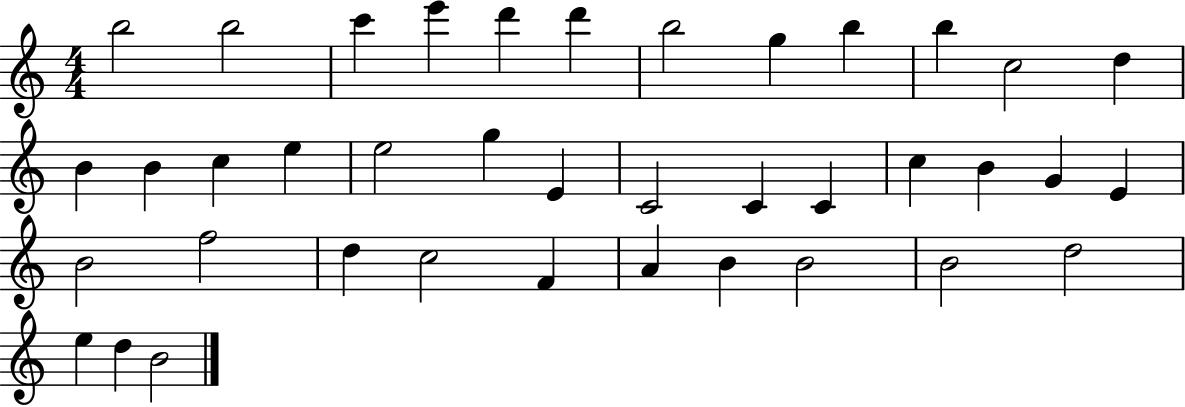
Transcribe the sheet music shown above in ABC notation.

X:1
T:
M:4/4
L:1/8
K:C
b4 b4 | c'2 e'2 d'2 d'2 | b4 g2 b2 | b2 c4 d2 |
B2 B2 c2 e2 | e4 g2 E2 | C4 C2 C2 | c2 B2 G2 E2 |
B4 f4 | d2 c4 F2 | A2 B2 B4 | B4 d4 |
e2 d2 B4 |]